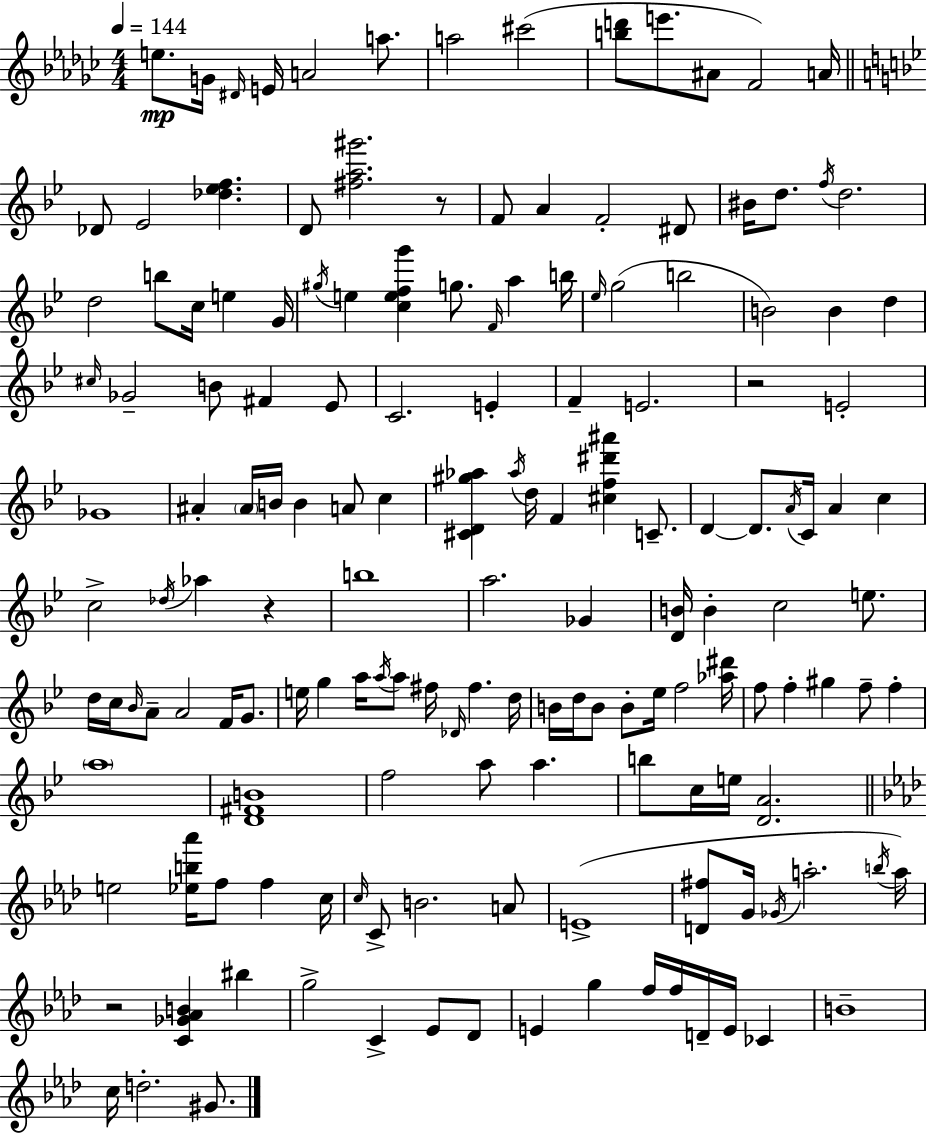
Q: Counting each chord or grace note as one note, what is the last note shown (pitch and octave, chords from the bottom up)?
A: G#4